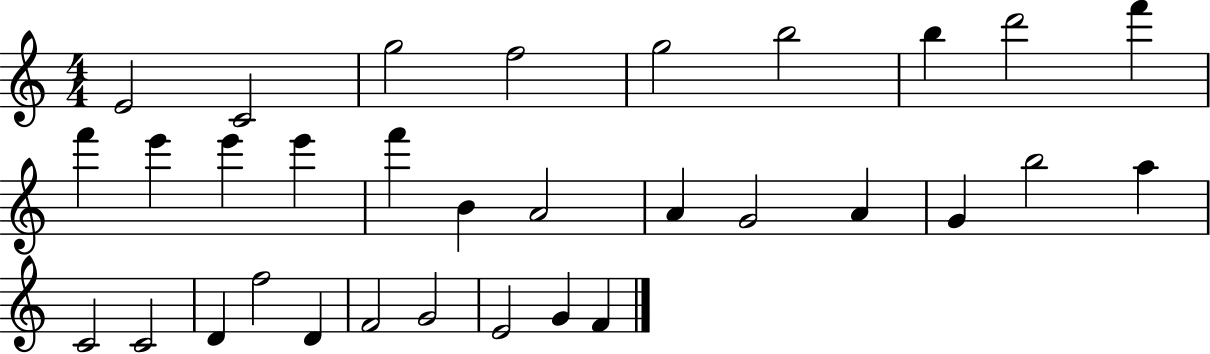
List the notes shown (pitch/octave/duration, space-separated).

E4/h C4/h G5/h F5/h G5/h B5/h B5/q D6/h F6/q F6/q E6/q E6/q E6/q F6/q B4/q A4/h A4/q G4/h A4/q G4/q B5/h A5/q C4/h C4/h D4/q F5/h D4/q F4/h G4/h E4/h G4/q F4/q